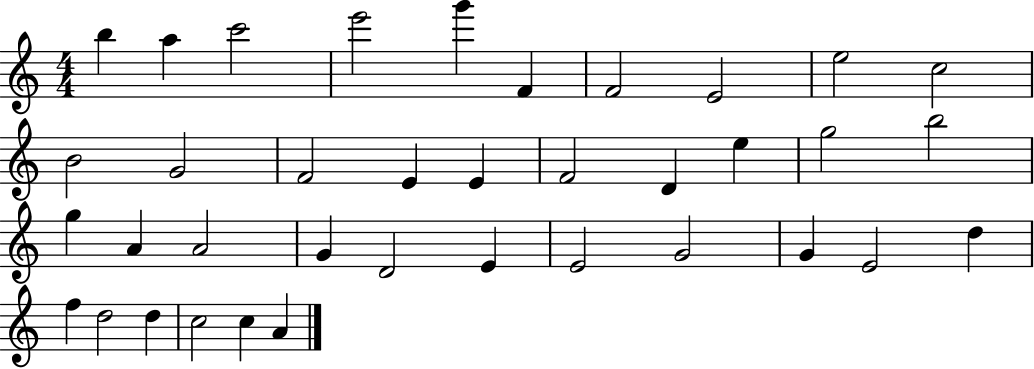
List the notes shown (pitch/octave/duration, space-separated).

B5/q A5/q C6/h E6/h G6/q F4/q F4/h E4/h E5/h C5/h B4/h G4/h F4/h E4/q E4/q F4/h D4/q E5/q G5/h B5/h G5/q A4/q A4/h G4/q D4/h E4/q E4/h G4/h G4/q E4/h D5/q F5/q D5/h D5/q C5/h C5/q A4/q